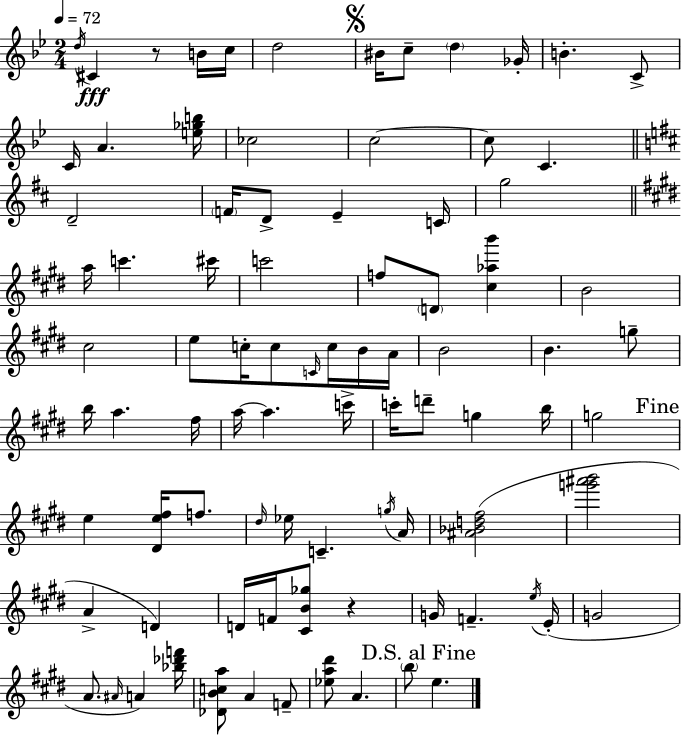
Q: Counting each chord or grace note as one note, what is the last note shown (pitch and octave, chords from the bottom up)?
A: E5